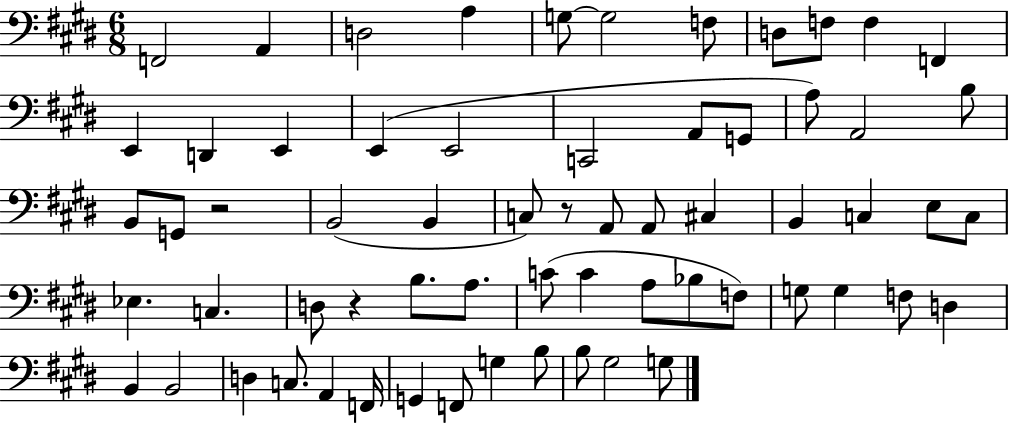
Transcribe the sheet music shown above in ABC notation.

X:1
T:
M:6/8
L:1/8
K:E clef=bass
=F,,4 A,,2 | =D,4 A,2 | =G,- =G,4 =F, | =D, =F, =F,2 =F,,2 |
E,,2 =D,,2 E,,2 | (E,,2 E,,4 | =C,,4 A,, =G,, | A,) A,,4 B, |
B,, =G,, z4 | (B,,4 B,,2 | =C,) z A,, A,, ^C,2 | B,,2 =C,2 E, =C, |
_E,3 =C,3 | =D, z2 B,3/2 A,3/2 | (=C =C2 A, _B, =F,) | =G, =G,2 =F, =D,2 |
B,,2 B,,4 | =D,2 =C,3/2 A,,2 =F,,/2 | =G,,2 =F,, =G,2 B, | B, G,4 =G, |]